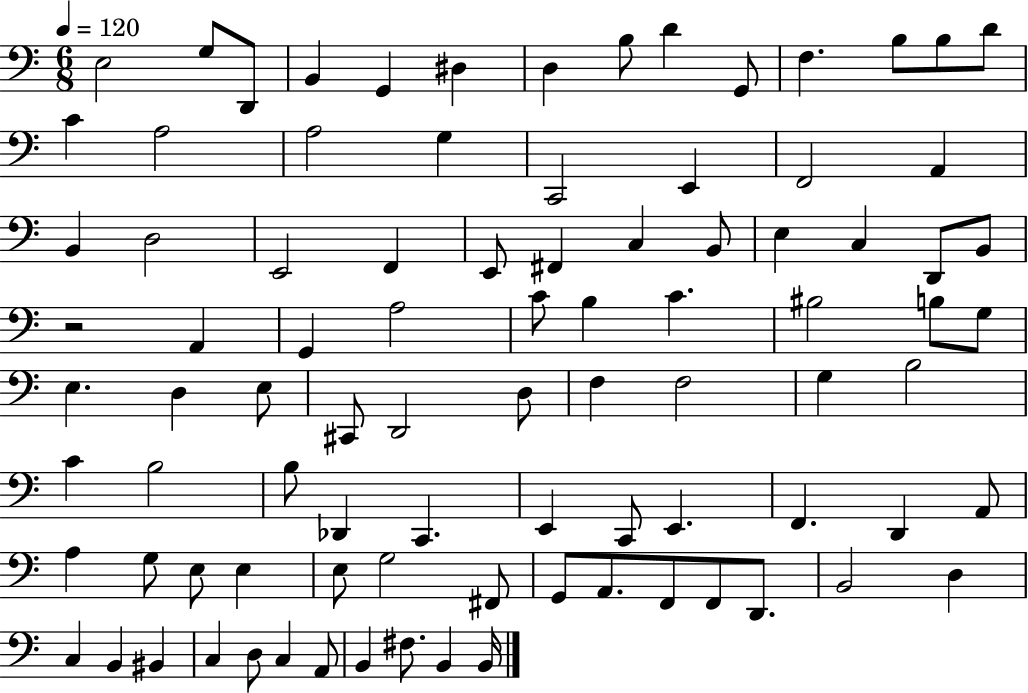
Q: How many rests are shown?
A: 1